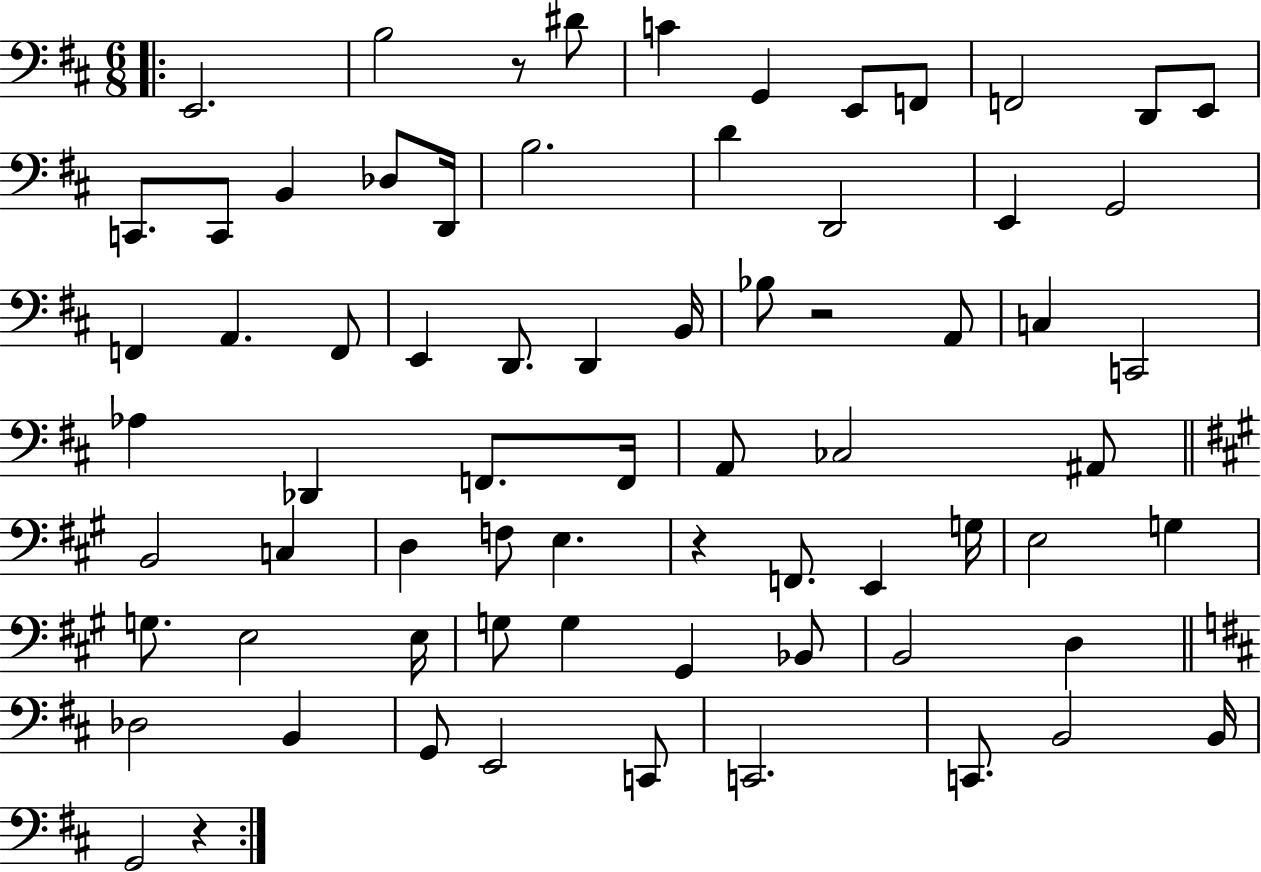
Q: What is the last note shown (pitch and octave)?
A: G2